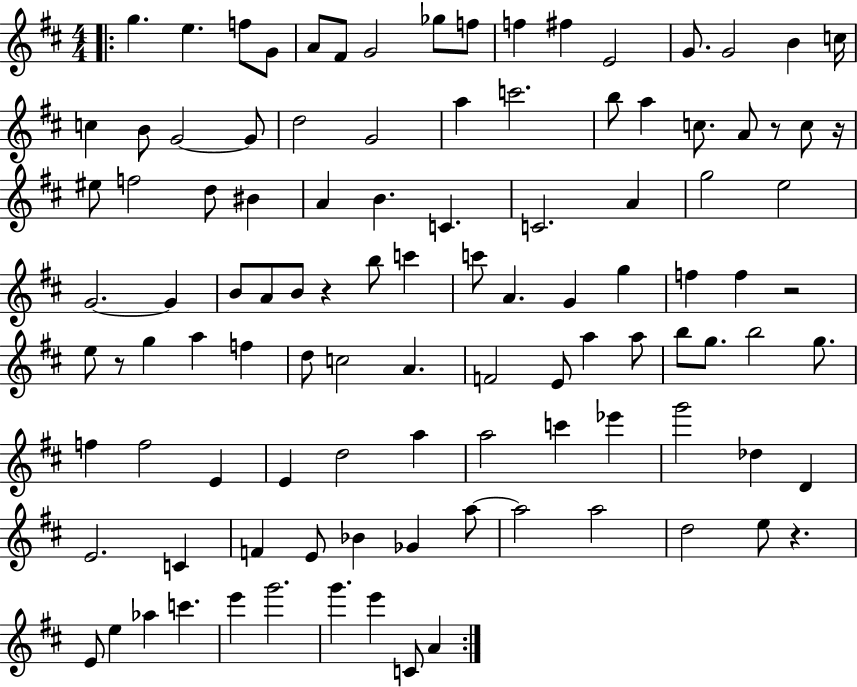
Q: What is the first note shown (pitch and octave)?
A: G5